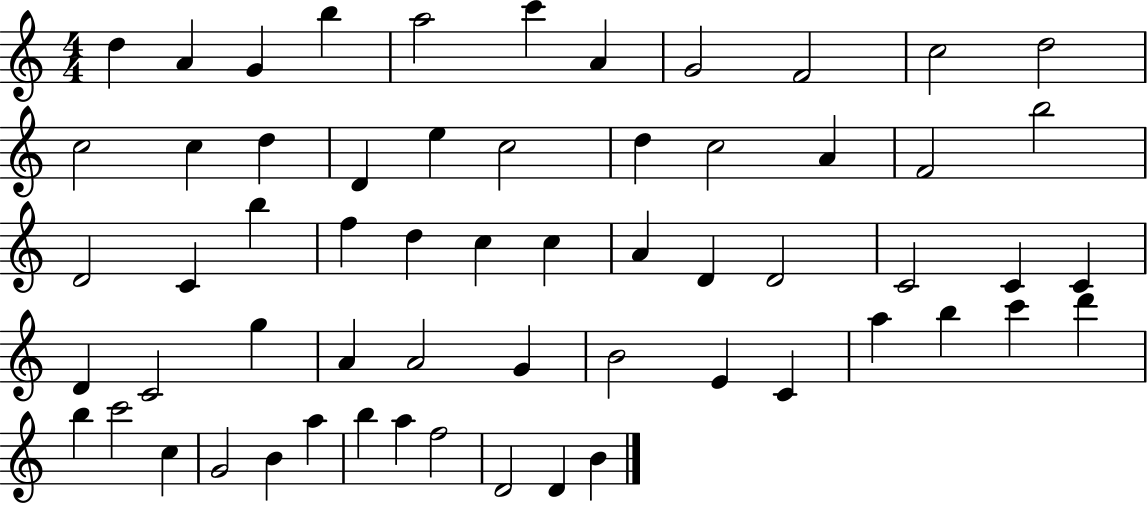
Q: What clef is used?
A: treble